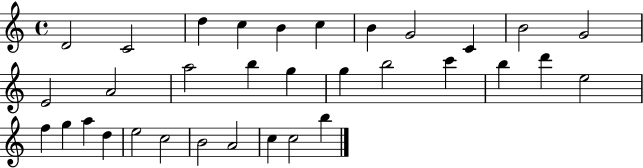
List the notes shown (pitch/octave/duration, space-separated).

D4/h C4/h D5/q C5/q B4/q C5/q B4/q G4/h C4/q B4/h G4/h E4/h A4/h A5/h B5/q G5/q G5/q B5/h C6/q B5/q D6/q E5/h F5/q G5/q A5/q D5/q E5/h C5/h B4/h A4/h C5/q C5/h B5/q